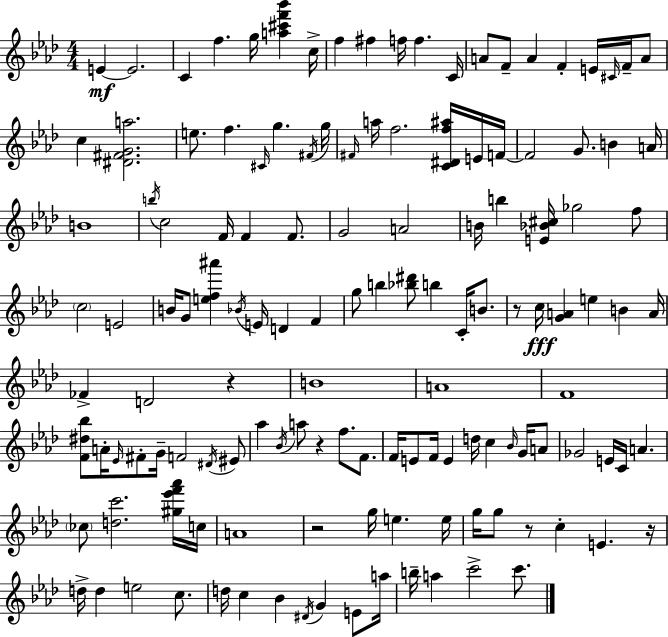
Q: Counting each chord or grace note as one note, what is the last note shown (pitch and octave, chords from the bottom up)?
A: C6